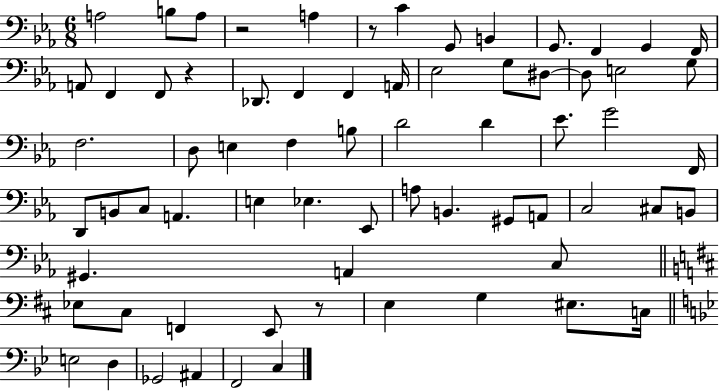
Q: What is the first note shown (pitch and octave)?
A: A3